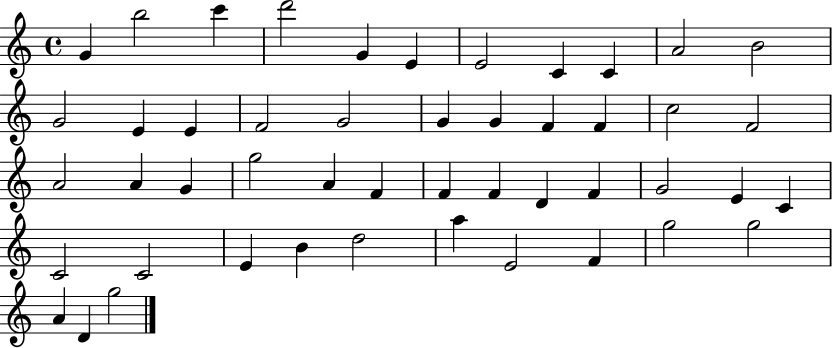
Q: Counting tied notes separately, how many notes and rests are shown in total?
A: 48